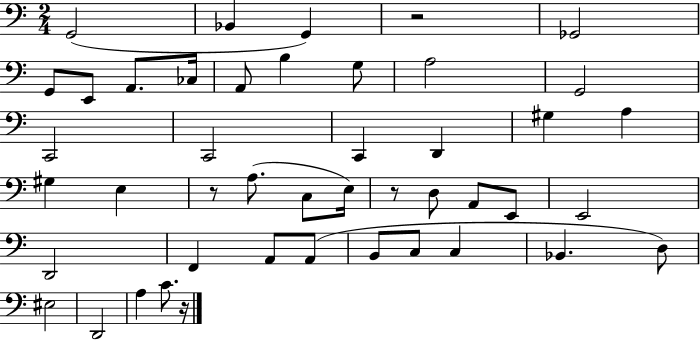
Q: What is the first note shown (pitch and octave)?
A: G2